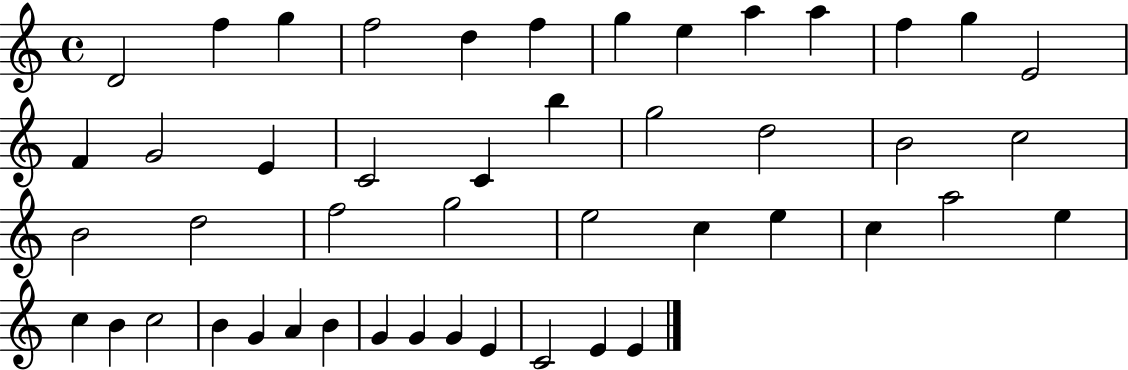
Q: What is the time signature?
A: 4/4